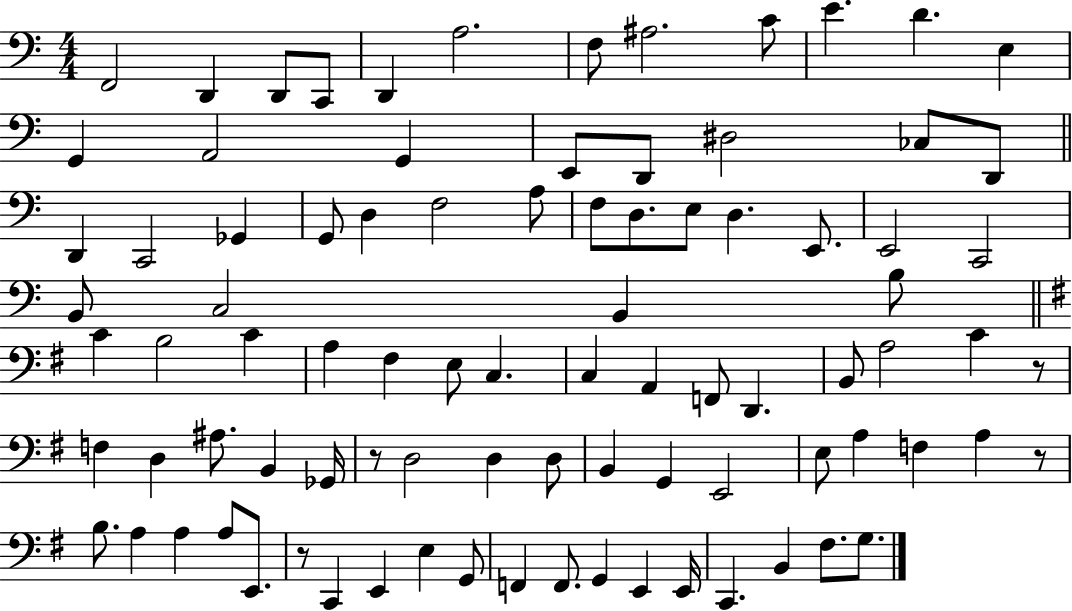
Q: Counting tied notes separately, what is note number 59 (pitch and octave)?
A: D3